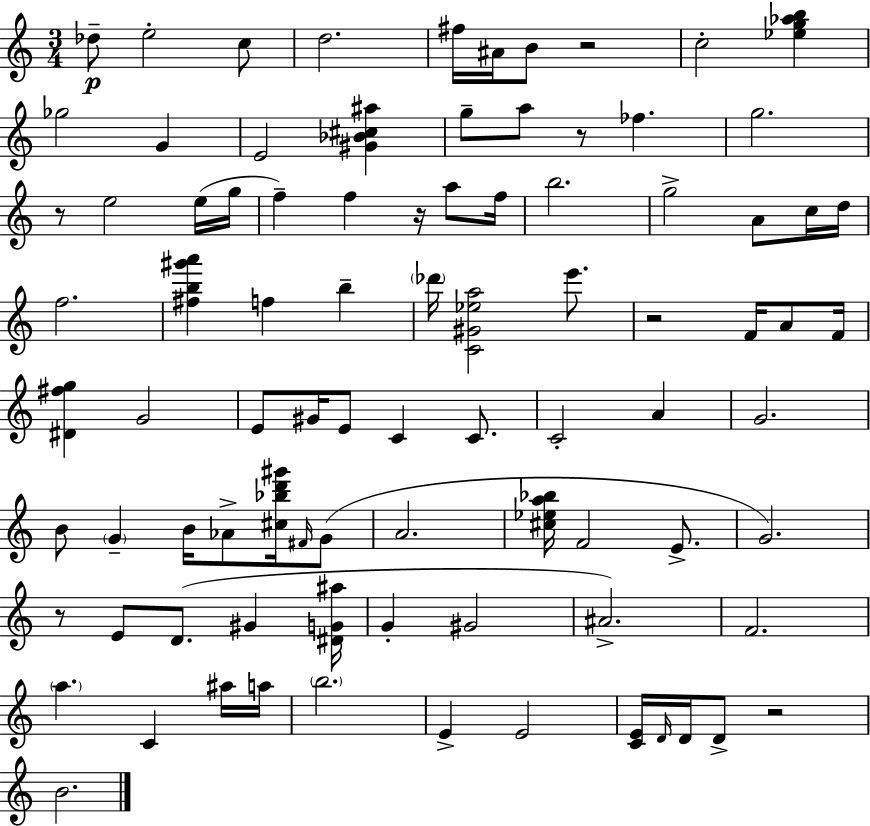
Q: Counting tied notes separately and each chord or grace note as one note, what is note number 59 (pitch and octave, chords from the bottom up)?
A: F4